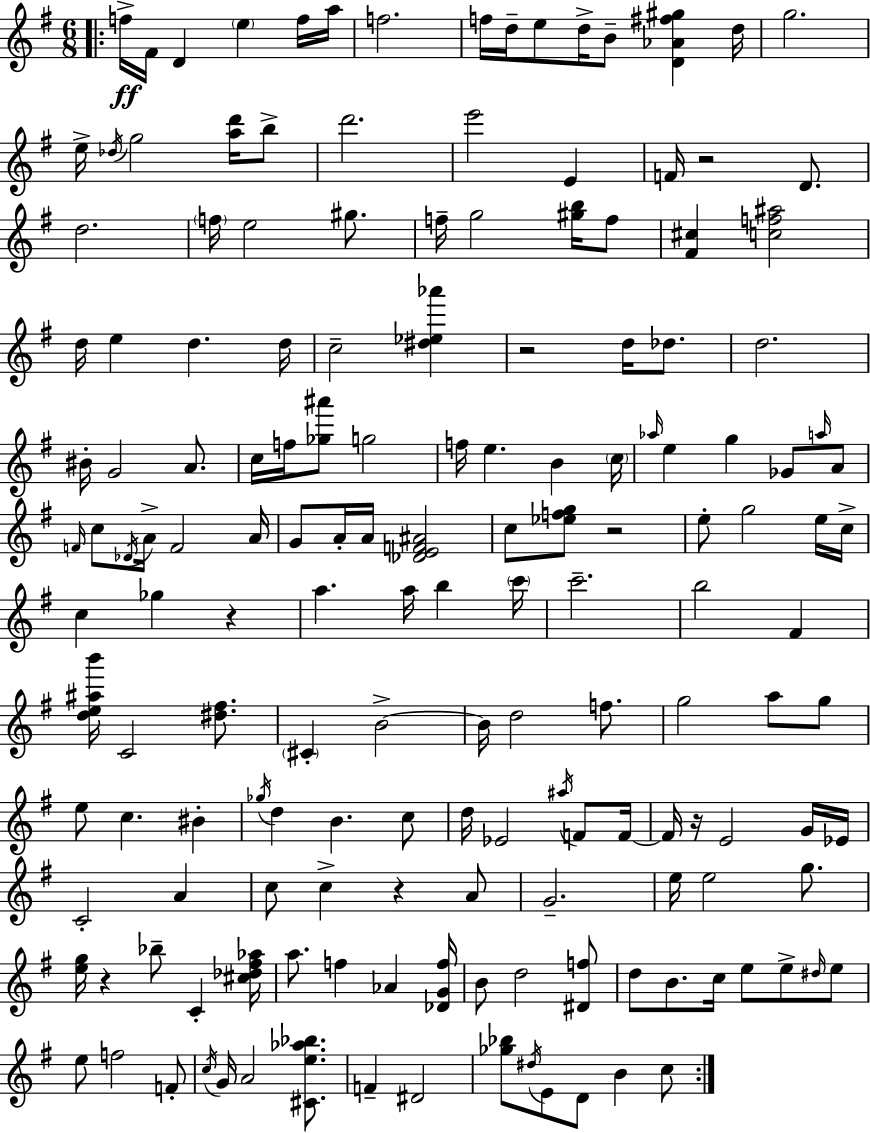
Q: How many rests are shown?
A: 7